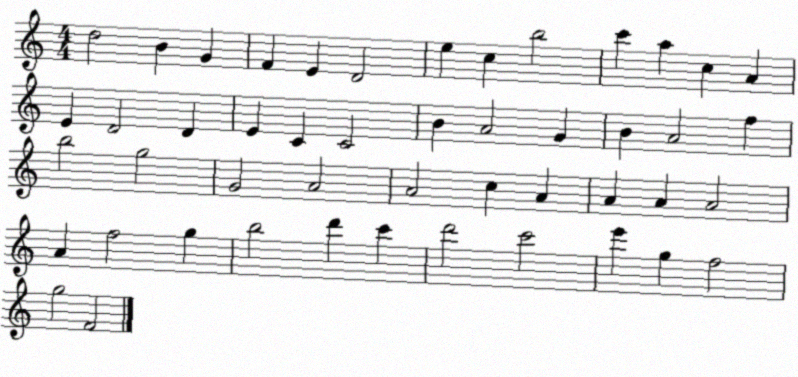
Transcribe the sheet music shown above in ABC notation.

X:1
T:
M:4/4
L:1/8
K:C
d4 B2 G2 | F2 E2 D4 | e2 c2 b4 | c'2 a2 c2 A2 |
E2 D4 D2 | E2 C2 C4 | B2 A4 G2 | B2 A4 f2 |
b4 g4 | G4 A4 | A4 c2 A2 | A2 A2 A4 |
A2 f4 g2 | b4 d'2 c'2 | d'4 c'4 | e'2 g2 f4 |
g4 F4 |]